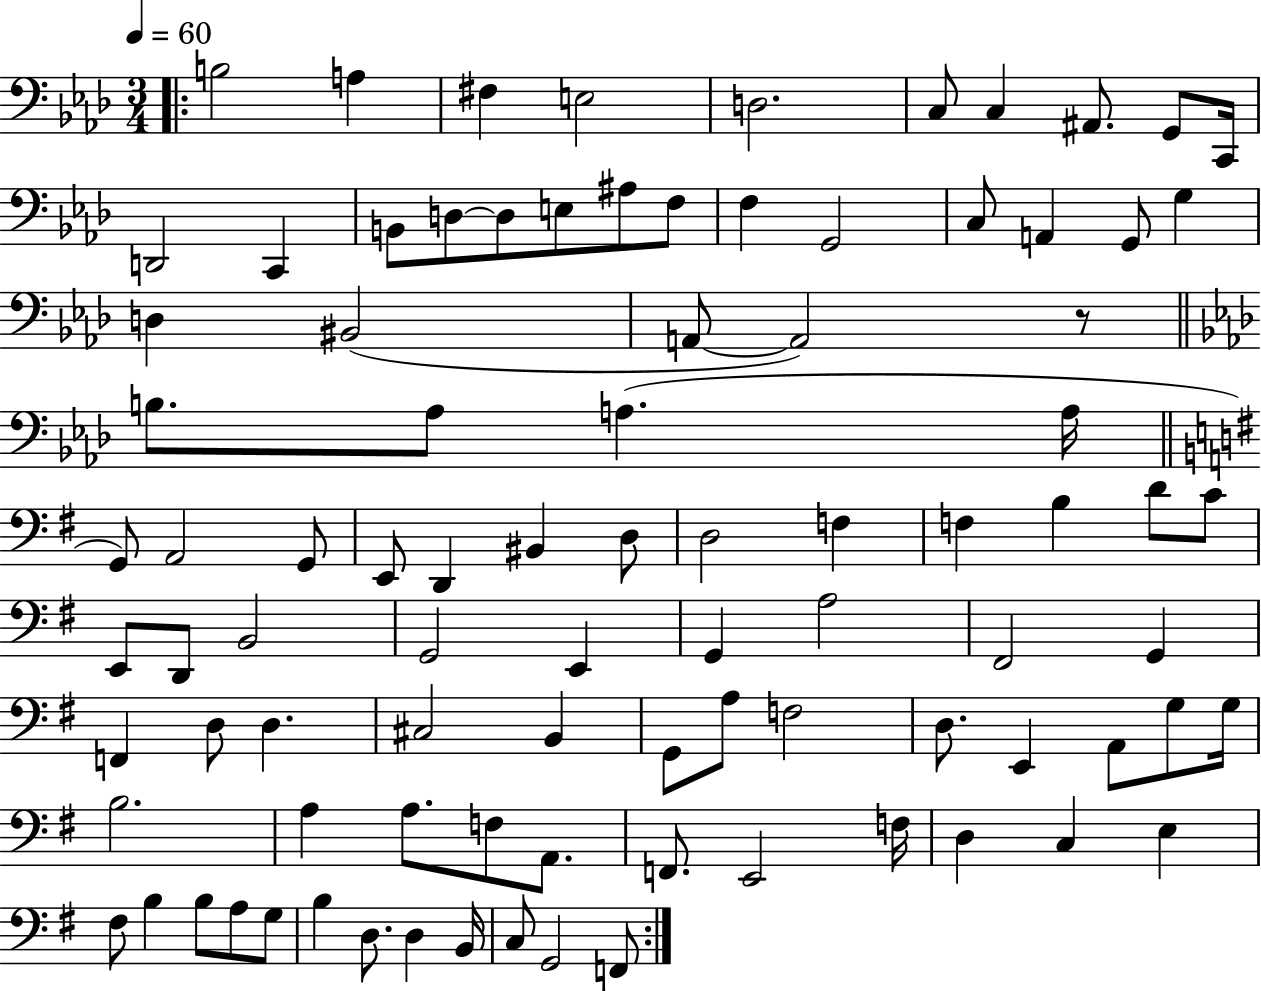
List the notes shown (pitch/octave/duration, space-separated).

B3/h A3/q F#3/q E3/h D3/h. C3/e C3/q A#2/e. G2/e C2/s D2/h C2/q B2/e D3/e D3/e E3/e A#3/e F3/e F3/q G2/h C3/e A2/q G2/e G3/q D3/q B#2/h A2/e A2/h R/e B3/e. Ab3/e A3/q. A3/s G2/e A2/h G2/e E2/e D2/q B#2/q D3/e D3/h F3/q F3/q B3/q D4/e C4/e E2/e D2/e B2/h G2/h E2/q G2/q A3/h F#2/h G2/q F2/q D3/e D3/q. C#3/h B2/q G2/e A3/e F3/h D3/e. E2/q A2/e G3/e G3/s B3/h. A3/q A3/e. F3/e A2/e. F2/e. E2/h F3/s D3/q C3/q E3/q F#3/e B3/q B3/e A3/e G3/e B3/q D3/e. D3/q B2/s C3/e G2/h F2/e